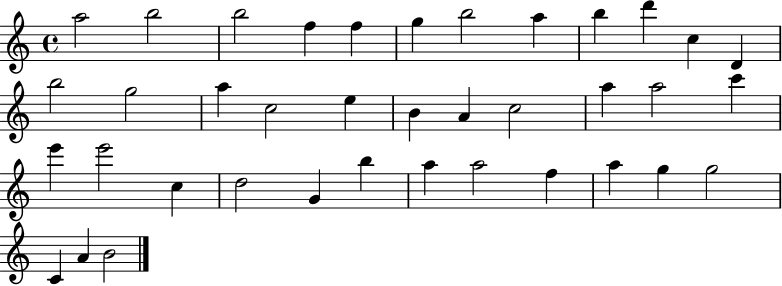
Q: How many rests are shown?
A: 0